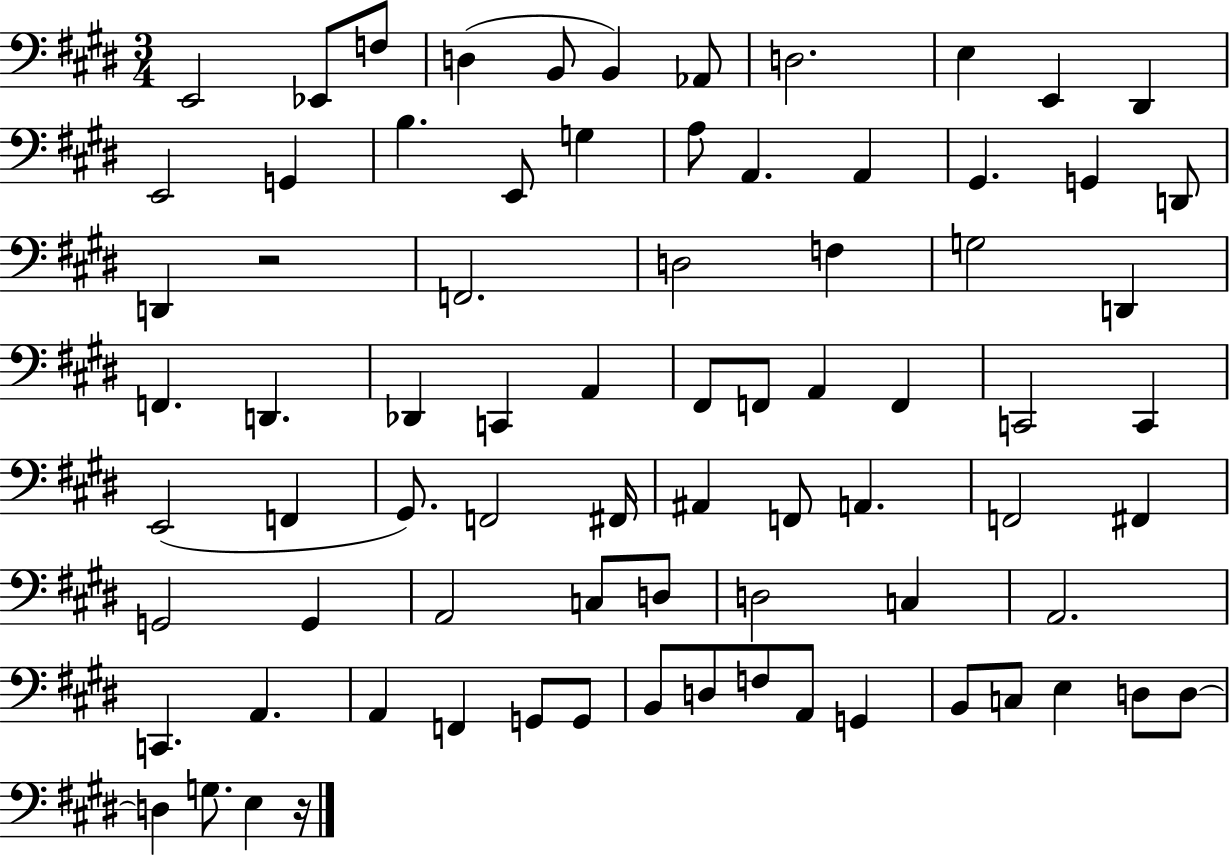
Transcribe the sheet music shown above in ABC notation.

X:1
T:
M:3/4
L:1/8
K:E clef=bass
E,,4 _E,, =F, | (=D,2 B,, B,,2) _A,, | =D,6 | E,2 E,,2 D,,2 |
E,,4 =G,,2 | B,3 E,, =G,2 | A, A,,3 A,,2 | G,,3 =G,,2 =D,, |
=D,,2 z4 | =F,,6 | =D,4 =F,2 | =G,4 =D,,2 |
=F,,3 =D,,3 | _D,,2 =C,,2 A,,2 | F,, =F,, A,,2 =F,,2 | =C,,4 =C,,2 |
(E,,4 =F,,2 | G,,3/2) =F,,4 ^F,,/2 | ^A,,2 =F,, =A,,3 | =F,,4 ^F,,2 |
=G,,4 =G,,2 | A,,4 =C, =D, | =D,4 =C,2 | A,,6 |
=C,,3 A,,3 | A,,2 =F,,2 =G,, =G,, | B,, =D, =F, A,, =G,,2 | B,, =C, E,2 =D, =D,- |
=D,2 =G,3/2 E,2 z/2 |]